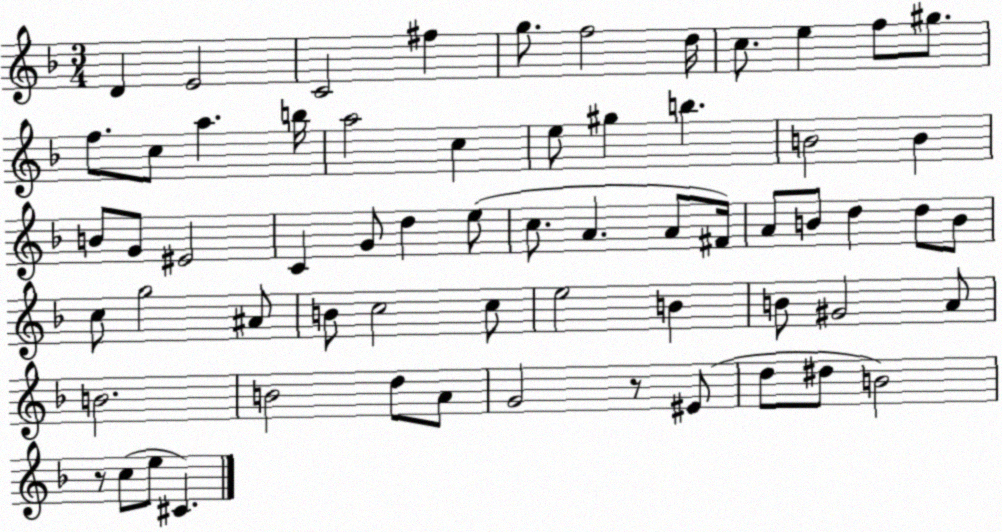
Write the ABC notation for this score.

X:1
T:
M:3/4
L:1/8
K:F
D2 E4 | C4 ^f2 | g3/2 f4 d/2 | c3/2 e2 f ^g3/2 |
f3/2 c a3 =b/2 | a4 c2 | e ^g2 =b3 | =B4 =B2 |
=B G ^E4 | C2 G d2 (e | c3/2 A3 A ^F/2) | A =B d2 d =B |
c g4 ^A | =B c4 c | e4 =B2 | =B ^G4 A |
=B6 | =B4 d A | G4 z (^E | d ^d =B4) |
z (c e ^C3) |]